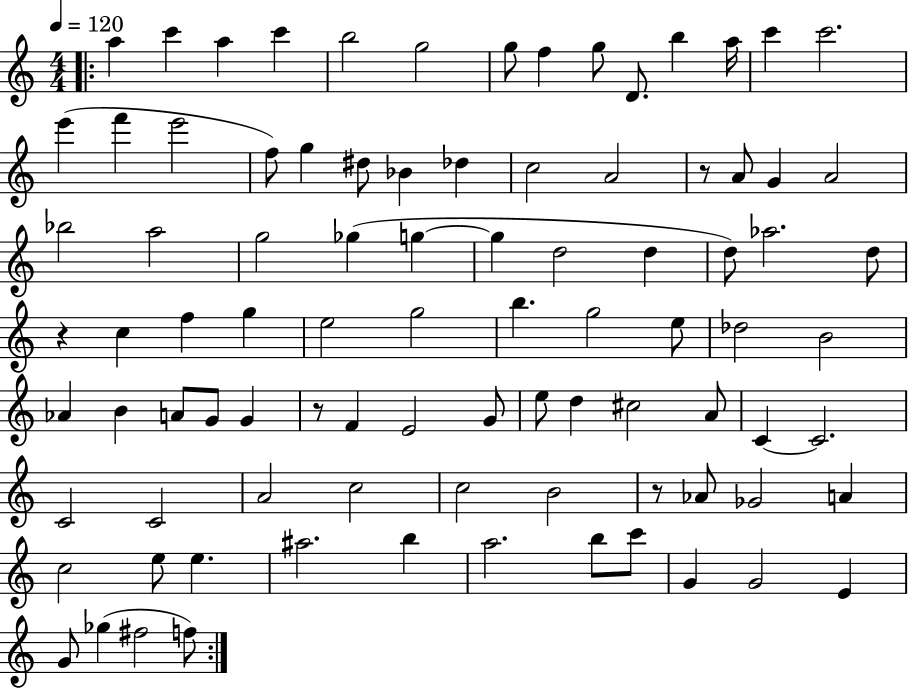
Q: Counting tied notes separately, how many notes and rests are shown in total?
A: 90